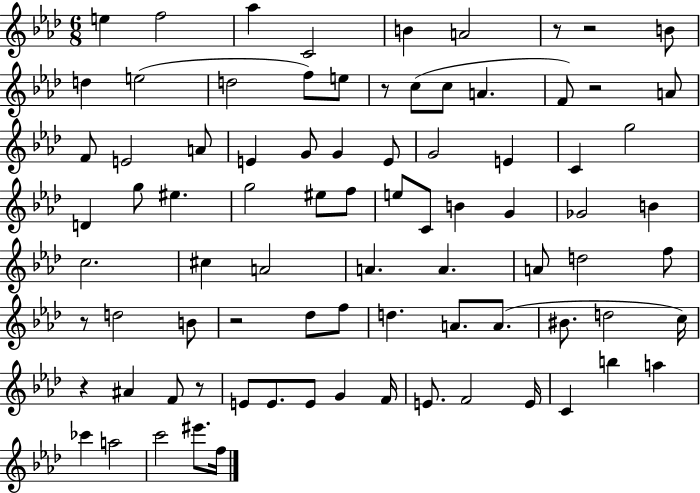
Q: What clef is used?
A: treble